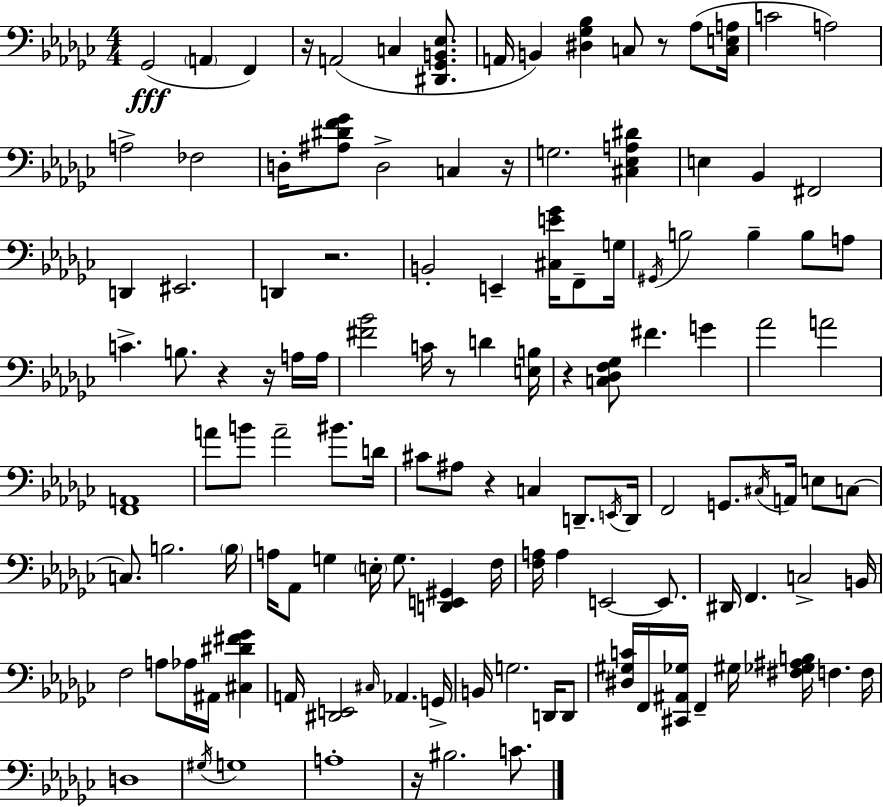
X:1
T:
M:4/4
L:1/8
K:Ebm clef=bass
(!fff!G,,4 =A,,2 F,,2) | z/2 (=A,,4 =C,2 [^D,,G,,=B,,E,]3/2 | =A,,/2 =B,,2) [^D,G,_B,]2 =C, z (_A, [=C,=E,=A,]/2 | =C4 =A,4) |
!accent!=A,4 _F,4 | .=D,/2 [^A,^DFG] !accent!=D,4 =C,2 z/2 | =G,6 [^C,E,=A,^D]2 | =E,2 B,,2 ^F,,4 |
=D,,2 ^E,,6 | =D,,2 z6 | .=B,,4 !tenuto!=E,,2 [^C,=EG]/2 !tenuto!F,, =G,/2 | {/^G,,/2} =B,4 !tenuto!=B,2 =B, =A, |
!accent!=C3 =B,3/2 z2 z/2 =A,/2 =A,/2 | [^FB]4 =C/2 z =D2 [=E,=B,]/2 | z2 [=C,D,F,G,] ^F3 =G2 | A4 =A4 |
[F,,=A,,]8 | =A =B !tenuto!=A4 ^B3/2 =D/2 | ^C ^A, z2 =C,2 !tenuto!=D,,3/2 {/=E,,/2} =D,,/2 | F,,4 =G,,3/2 {/^C,/2} =A,,/2 =E, =C,- |
=C,3/2 =B,6 =B,/2 | =A,/2 _A,, =G,2 .=E,/2 =G,3/2 [=D,,=E,,^G,,]2 F,/2 | [F,=A,]/2 =A,2 =E,,4- =E,,3/2 | ^D,,/2 F,,3 !accent!=C,4 =B,,/2 |
F,4 =A, _A,/2 ^A,,/2 [^C,^D^FG]2 | =A,,/2 [^D,,=E,,]4 {^C,/2} _A,,3 !accent!=G,,/2 | =B,,/2 =G,6 =D,,/2 =D,, | [^D,^G,=C]/2 F,,/2 [^C,,^A,,_G,]/2 !tenuto!F,,2 ^G,/2 [^F,_G,^A,=B,]/2 =F,3 =F,/2 |
=D,8 | {/^G,/2} =G,8 | .=A,8 | z/2 ^B,6 =C3/2 |]